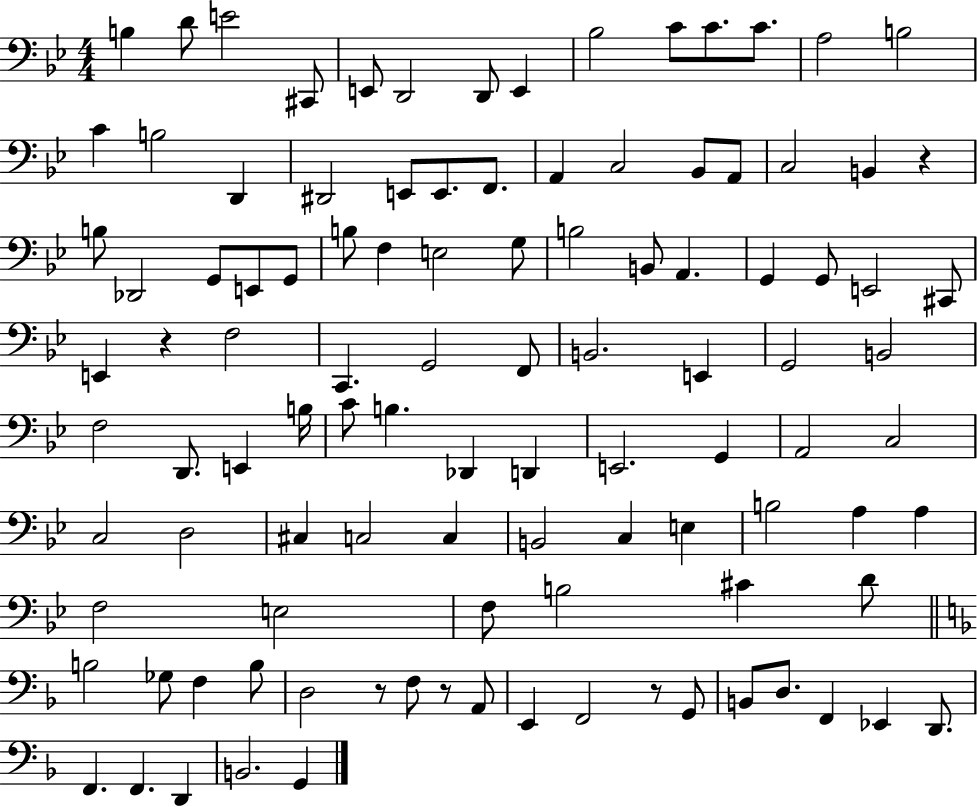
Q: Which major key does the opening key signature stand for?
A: Bb major